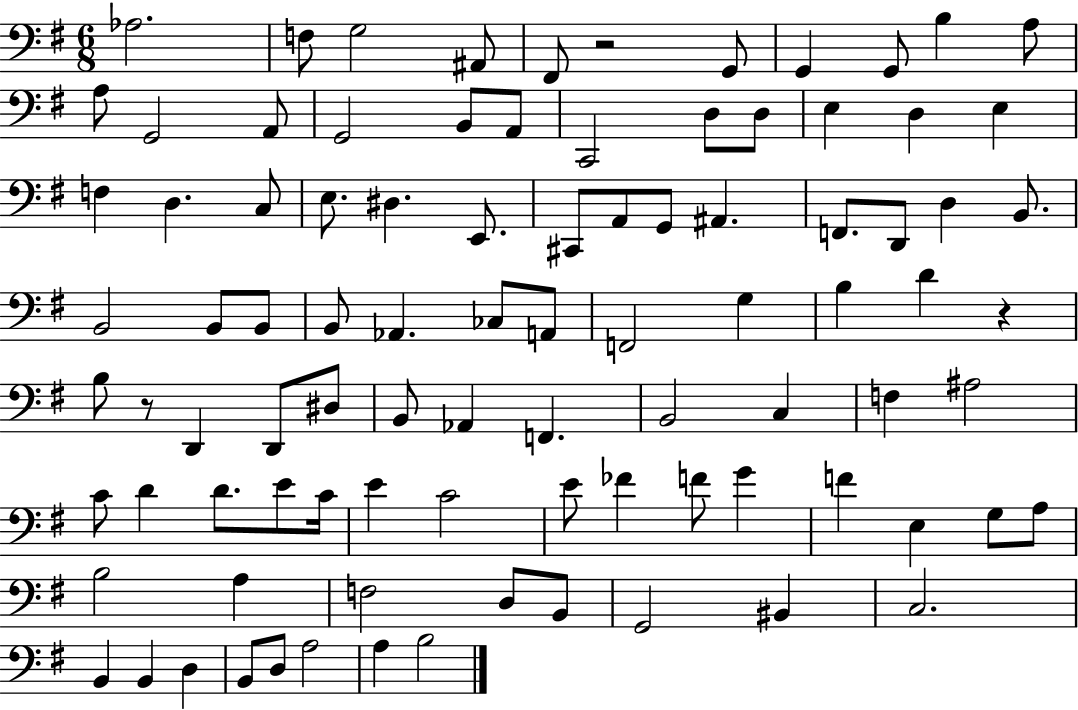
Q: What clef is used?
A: bass